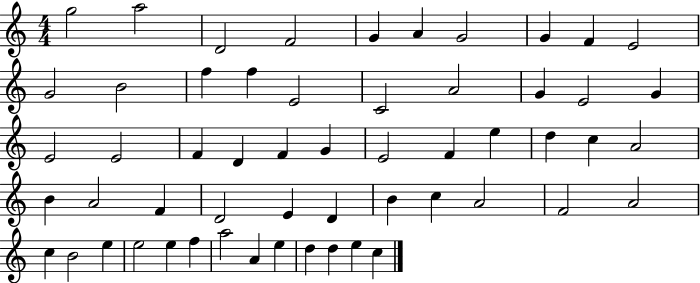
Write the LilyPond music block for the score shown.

{
  \clef treble
  \numericTimeSignature
  \time 4/4
  \key c \major
  g''2 a''2 | d'2 f'2 | g'4 a'4 g'2 | g'4 f'4 e'2 | \break g'2 b'2 | f''4 f''4 e'2 | c'2 a'2 | g'4 e'2 g'4 | \break e'2 e'2 | f'4 d'4 f'4 g'4 | e'2 f'4 e''4 | d''4 c''4 a'2 | \break b'4 a'2 f'4 | d'2 e'4 d'4 | b'4 c''4 a'2 | f'2 a'2 | \break c''4 b'2 e''4 | e''2 e''4 f''4 | a''2 a'4 e''4 | d''4 d''4 e''4 c''4 | \break \bar "|."
}